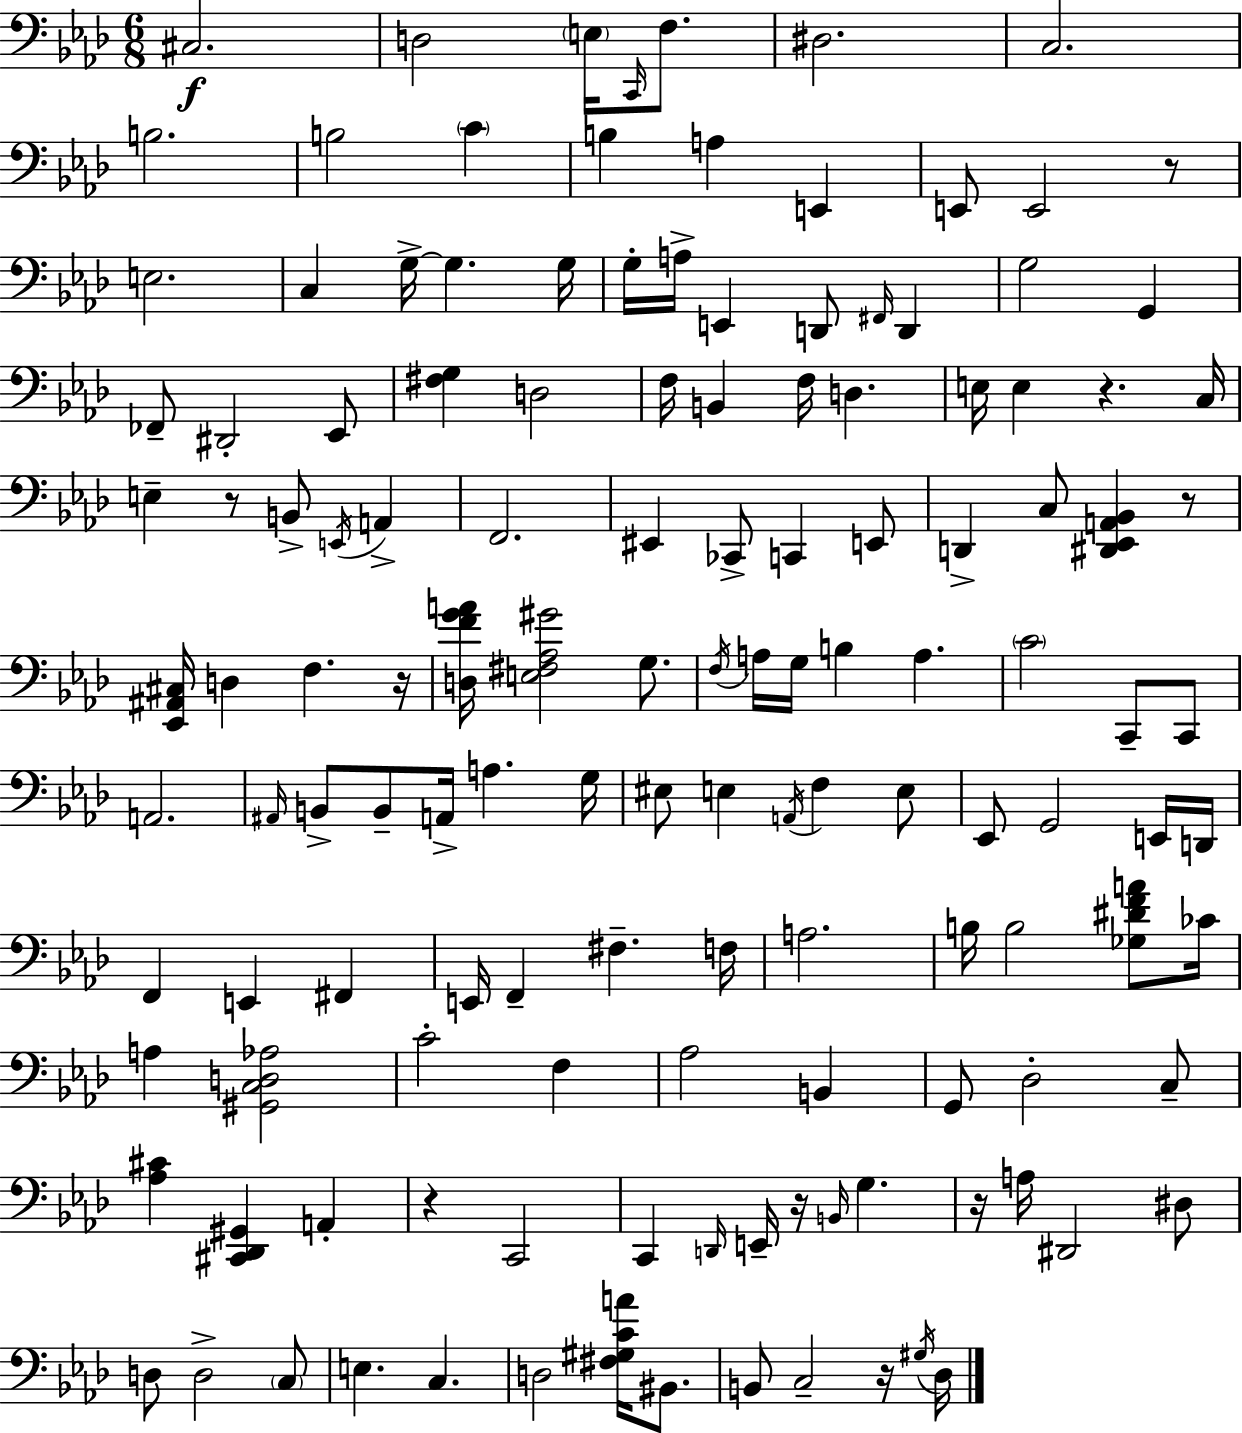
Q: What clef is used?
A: bass